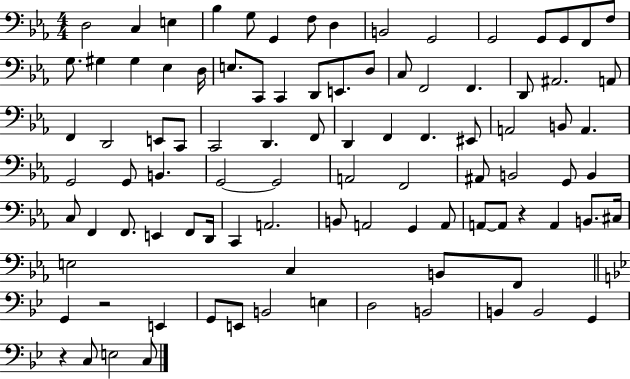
X:1
T:
M:4/4
L:1/8
K:Eb clef=bass
D,4 C,2 =E,2 | B,2 G, G,,2 F, D,2 | =B,,4 G,,4 | G,,4 G,, G,, F,, F, |
G,3/2 ^G,2 ^G,2 E,2 D,/2 | =E,3/2 C,, C,,2 D,, =E,,3/2 D, | C, F,,4 F,,3 | D,, ^A,,6 =A,, |
F,,2 D,,4 =E,, C,, | C,,4 D,,3 F,, | D,,2 F,,2 F,,3 ^E,, | =A,,4 =B,, =A,,3 |
G,,4 G,, =B,,3 | G,,4- G,,4 | =A,,4 F,,4 | ^A,, =B,,4 G,, =B,,2 |
C, F,,2 F,,3/2 =E,,2 F,, D,,/2 | C,,2 =A,,6 | =B,, =A,,4 G,,2 =A,, | =A,,- =A,, z2 =A,,2 =B,,3/2 ^C,/2 |
=E,4 C,2 =B,, F,, ||
K:Gm clef=bass
G,,2 z4 =E,,2 | G,, =E,, =B,,4 =E,2 | D,4 =B,,4 | =B,,2 =B,,4 G,,2 |
z2 C, =E,4 C, |]